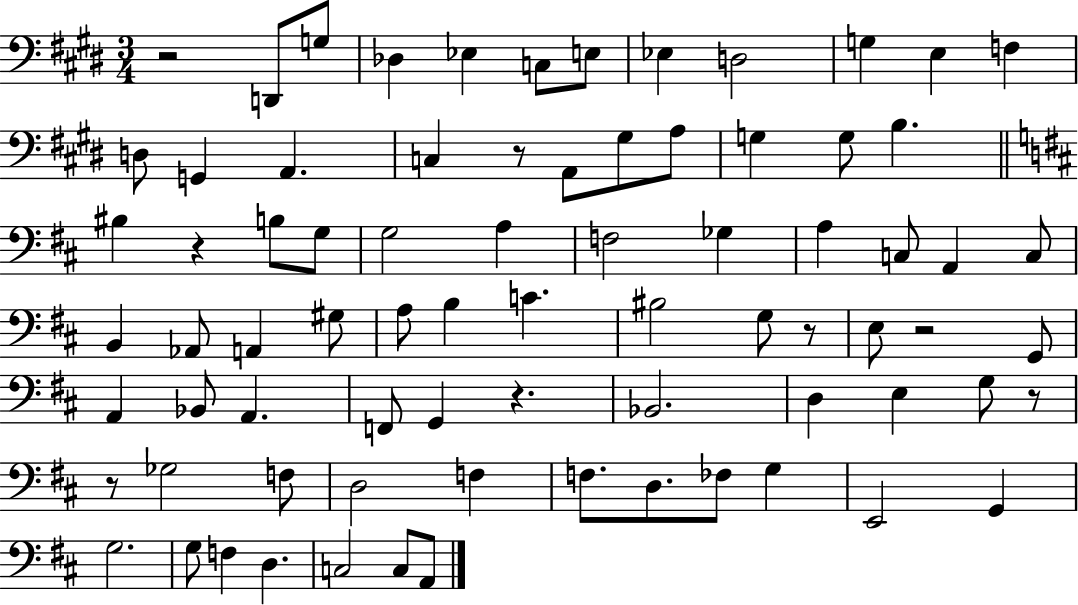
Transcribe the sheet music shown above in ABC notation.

X:1
T:
M:3/4
L:1/8
K:E clef=bass
z4 =D,, =G, | _D,2 _E,2 =C, =E, | _E,2 =D,4 | =G,2 E,2 =F,2 |
=D, =G,,2 A,,3 | =C,2 z A,, G, A, | =G,2 =G, B,3 ||
K:Bm clef=bass
^B,2 z2 =B, G, | G,4 A,2 | =F,4 _G,2 | A,2 =C, A,,2 =C, |
B,,2 _A,, =A,,2 ^G, | A, B,2 =C3 | ^B,4 G, z | E, z4 G,, |
A,,2 _B,, A,,3 | =F,, G,,2 z3 | _B,,6 | D,2 E,2 G, z |
z _G,4 =F, | D,4 =F,2 | =F,3/2 D,3/2 _F, G,2 | E,,4 G,,2 |
G,6 | G, =F,2 D,3 | =C,4 =C, A,, |]